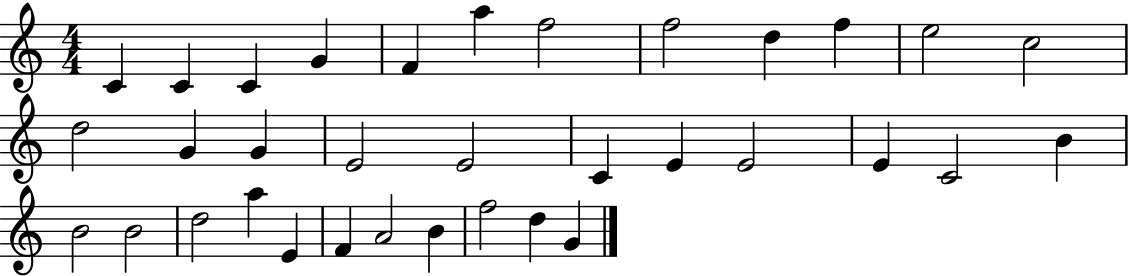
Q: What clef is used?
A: treble